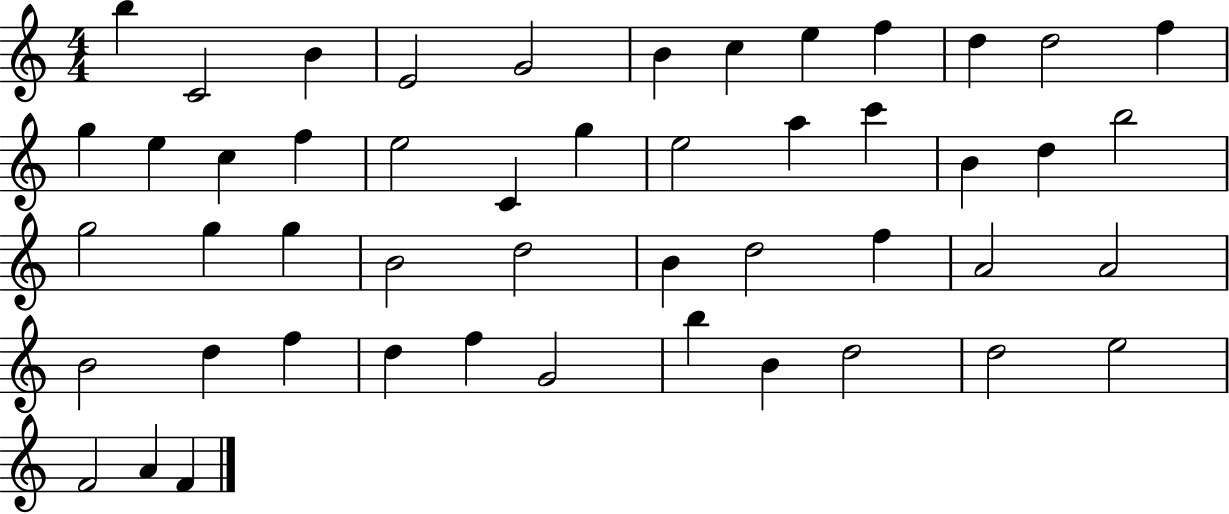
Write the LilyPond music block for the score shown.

{
  \clef treble
  \numericTimeSignature
  \time 4/4
  \key c \major
  b''4 c'2 b'4 | e'2 g'2 | b'4 c''4 e''4 f''4 | d''4 d''2 f''4 | \break g''4 e''4 c''4 f''4 | e''2 c'4 g''4 | e''2 a''4 c'''4 | b'4 d''4 b''2 | \break g''2 g''4 g''4 | b'2 d''2 | b'4 d''2 f''4 | a'2 a'2 | \break b'2 d''4 f''4 | d''4 f''4 g'2 | b''4 b'4 d''2 | d''2 e''2 | \break f'2 a'4 f'4 | \bar "|."
}